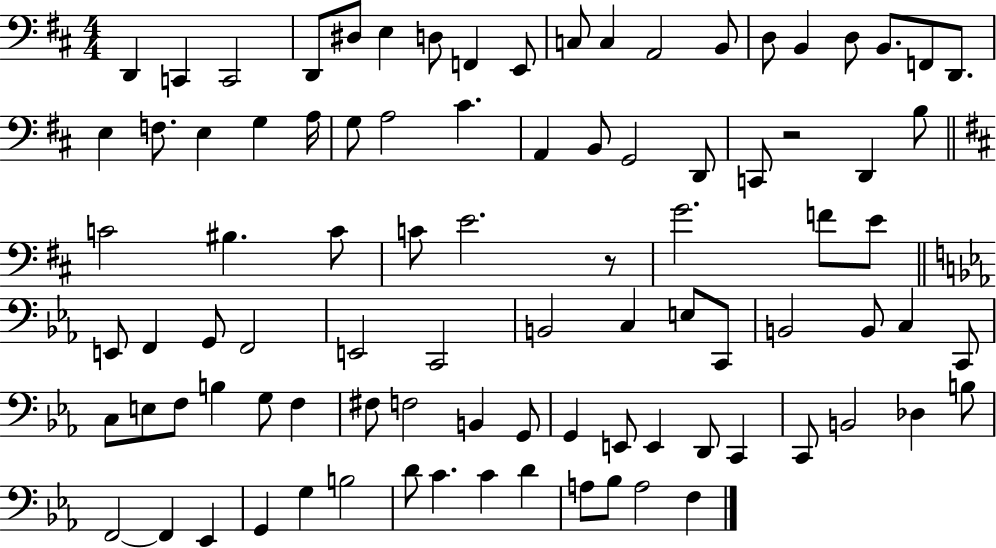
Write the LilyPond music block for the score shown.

{
  \clef bass
  \numericTimeSignature
  \time 4/4
  \key d \major
  d,4 c,4 c,2 | d,8 dis8 e4 d8 f,4 e,8 | c8 c4 a,2 b,8 | d8 b,4 d8 b,8. f,8 d,8. | \break e4 f8. e4 g4 a16 | g8 a2 cis'4. | a,4 b,8 g,2 d,8 | c,8 r2 d,4 b8 | \break \bar "||" \break \key b \minor c'2 bis4. c'8 | c'8 e'2. r8 | g'2. f'8 e'8 | \bar "||" \break \key c \minor e,8 f,4 g,8 f,2 | e,2 c,2 | b,2 c4 e8 c,8 | b,2 b,8 c4 c,8 | \break c8 e8 f8 b4 g8 f4 | fis8 f2 b,4 g,8 | g,4 e,8 e,4 d,8 c,4 | c,8 b,2 des4 b8 | \break f,2~ f,4 ees,4 | g,4 g4 b2 | d'8 c'4. c'4 d'4 | a8 bes8 a2 f4 | \break \bar "|."
}